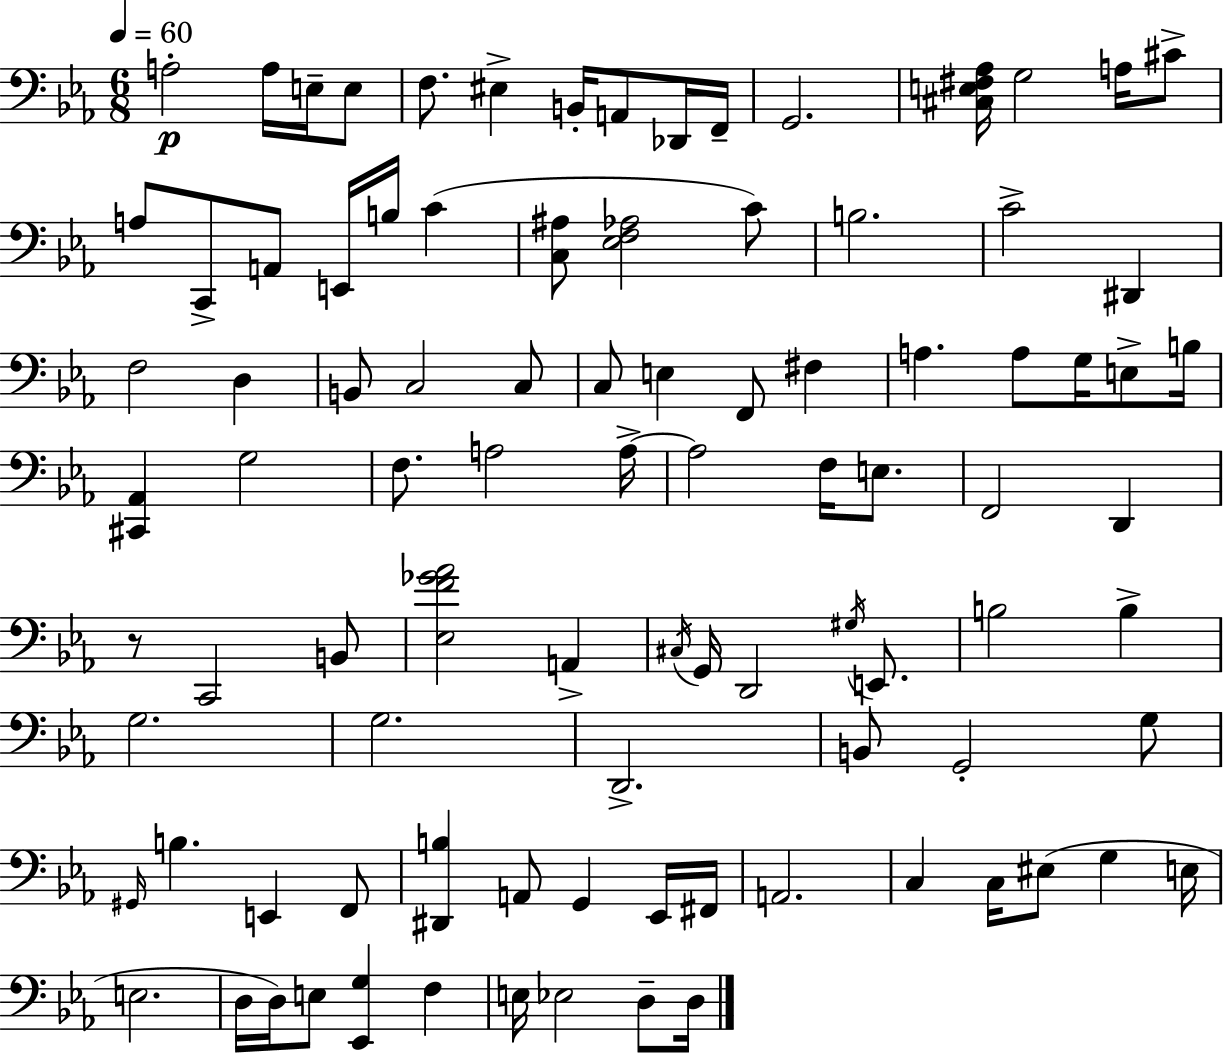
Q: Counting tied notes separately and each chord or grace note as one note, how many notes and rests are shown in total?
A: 94